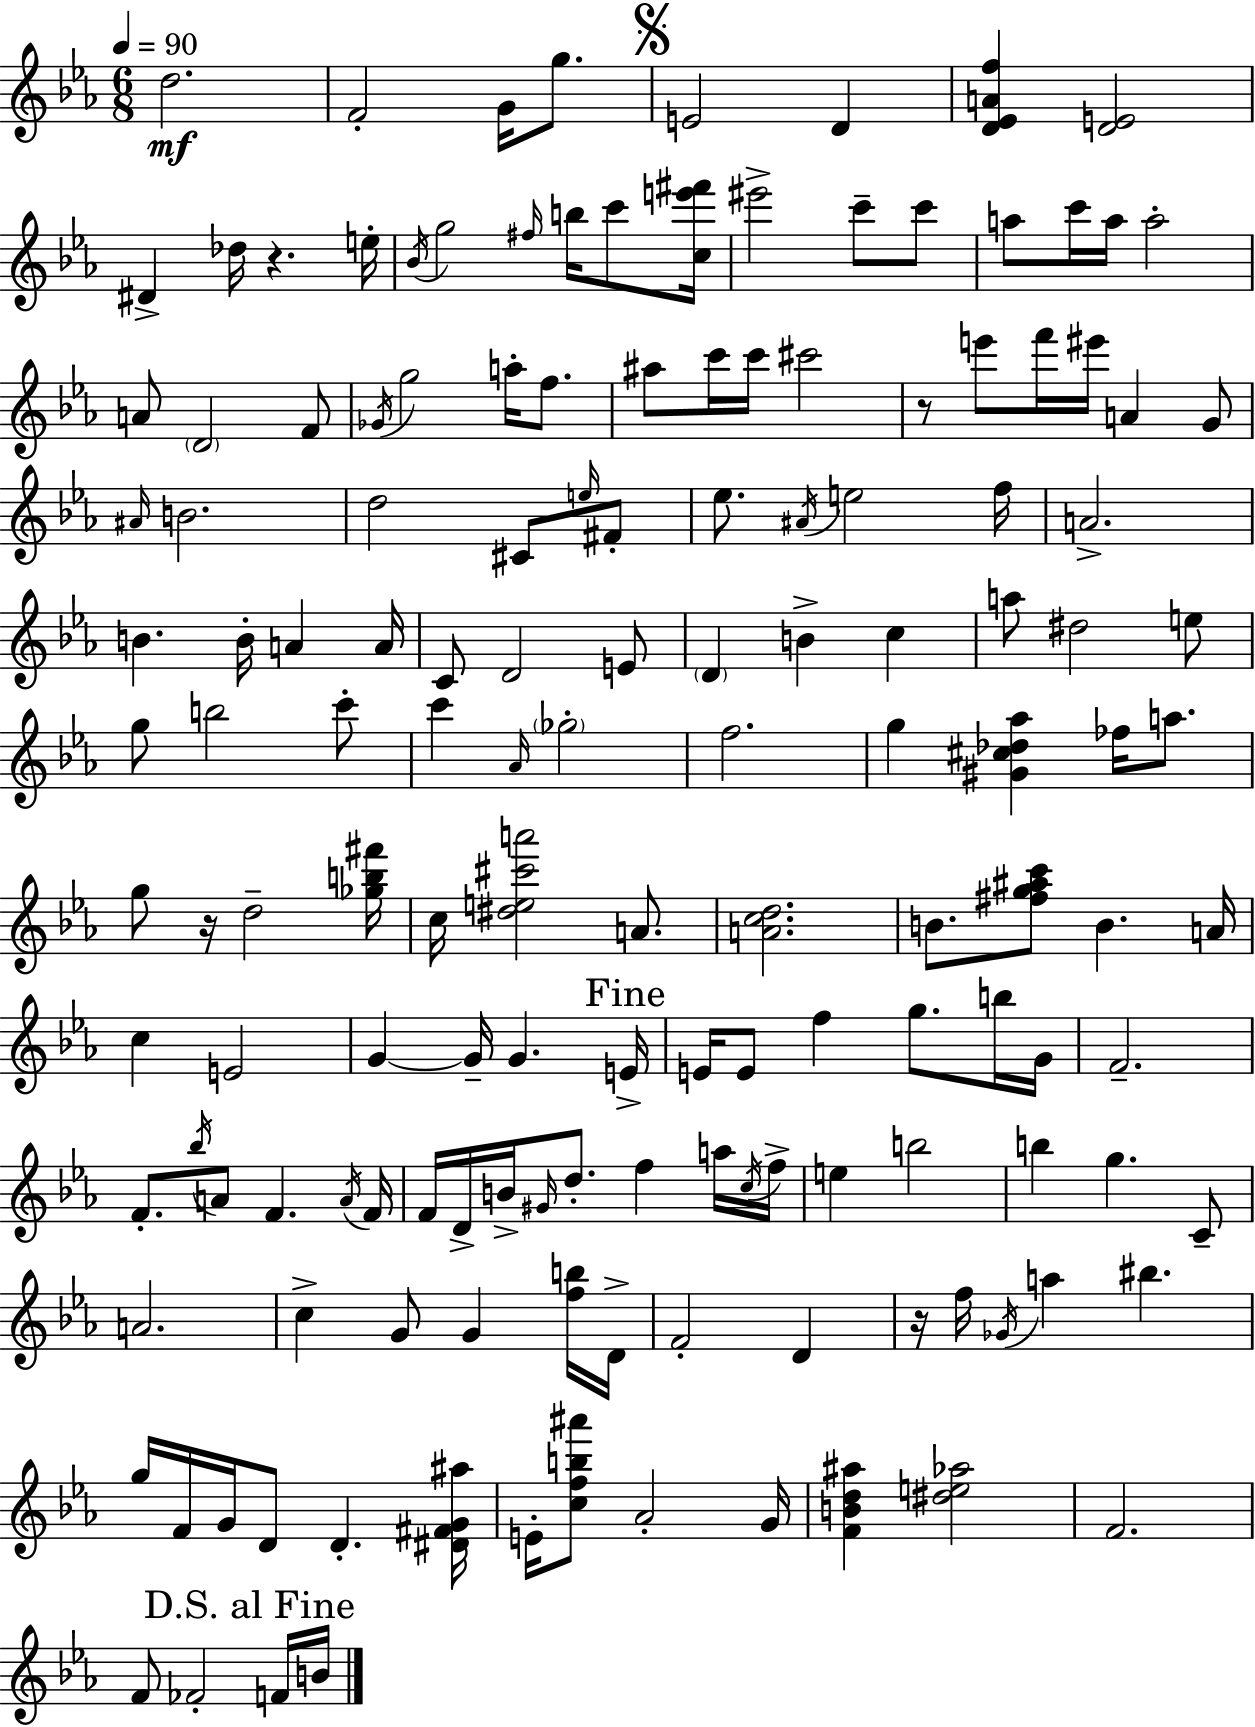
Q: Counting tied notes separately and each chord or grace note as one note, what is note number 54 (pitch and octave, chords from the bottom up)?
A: A4